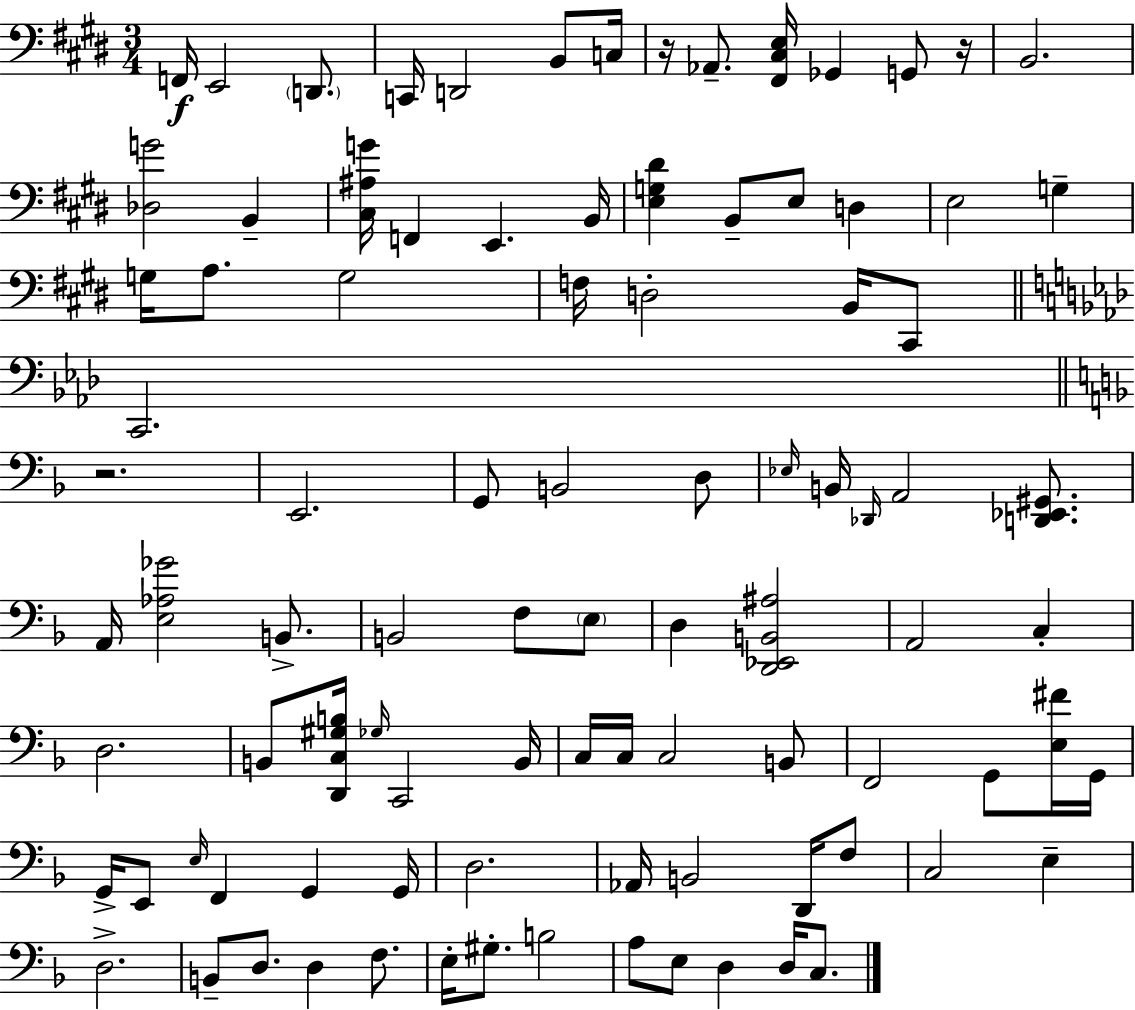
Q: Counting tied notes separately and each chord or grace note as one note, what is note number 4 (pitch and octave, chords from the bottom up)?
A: C2